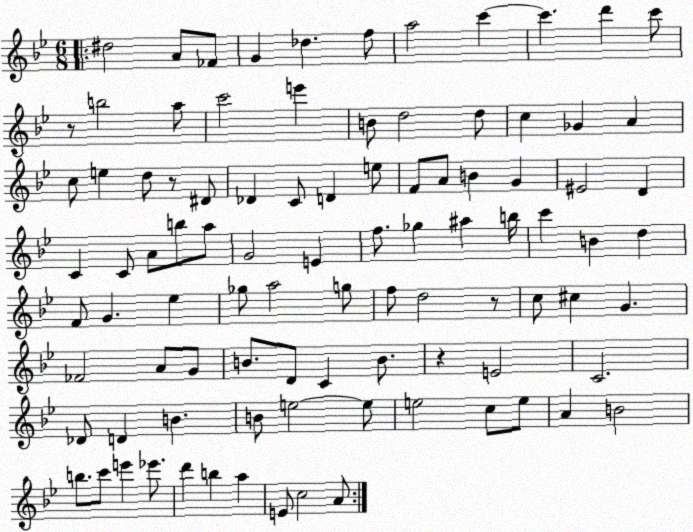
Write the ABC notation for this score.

X:1
T:
M:6/8
L:1/8
K:Bb
|: ^d4 A _F | G2 _d3 f | a4 c'2- | c'3 d'2 c' |
z =b4 a | c'4 =e'2 | =B d4 d | c2 _G2 A2 |
c =e2 d z ^D | _D2 C =D2 =e | F A =B2 G2 | ^E4 D2 |
C2 C A =b a | G4 =E2 | f3/2 _g2 ^a2 =b/2 | c'2 =B2 d2 |
F G3 e2 | _g a4 =g | f d4 z | c ^c2 G3 |
_F4 A G | =B3/2 D C2 =B3/2 | z2 =E4 | C6 |
_D =D2 =B3 | =B =e4- =e | =e4 c =e | A2 =B4 |
=b3/2 c' =e'2 _e'3/2 | d'2 =b2 a2 | =E c4 A :|